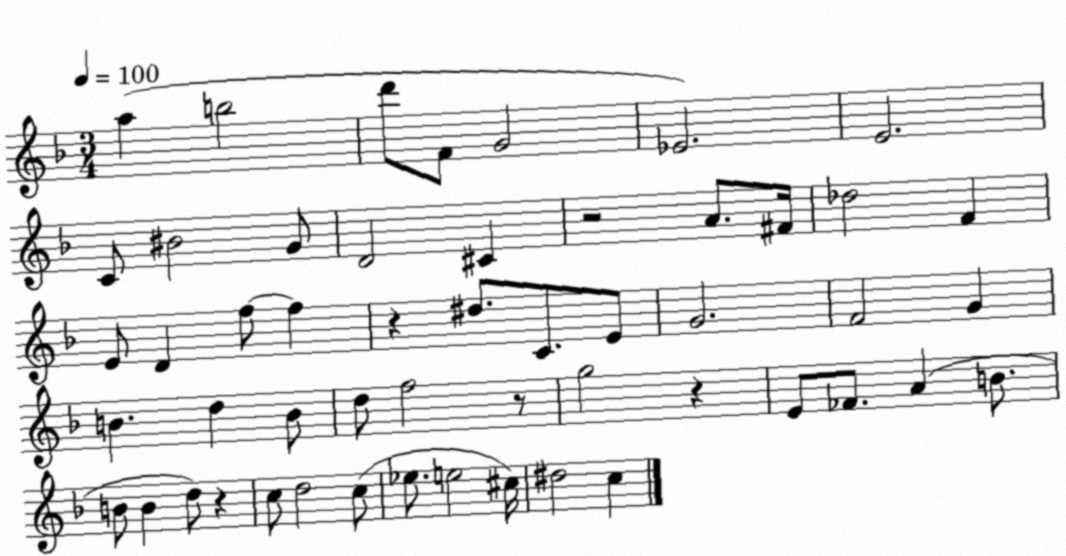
X:1
T:
M:3/4
L:1/8
Q:1/4=100
K:F
(a2 =b4 | d' F G4 | _E6) | E6 |
C ^B4 G | D4 ^C2 | z4 A3/2 ^F/2 | _d4 F2 |
E D2 f- f2 | z2 ^d3/2 C3/2 E | G6 | F4 G2 |
=B3 d2 =B | d f4 z | g4 z2 | E _F3/2 (A2 =B3/2 |
=B =B2 d) z2 | c d4 (c | _e3/2 =e4 ^c/2) | ^d4 c2 |]